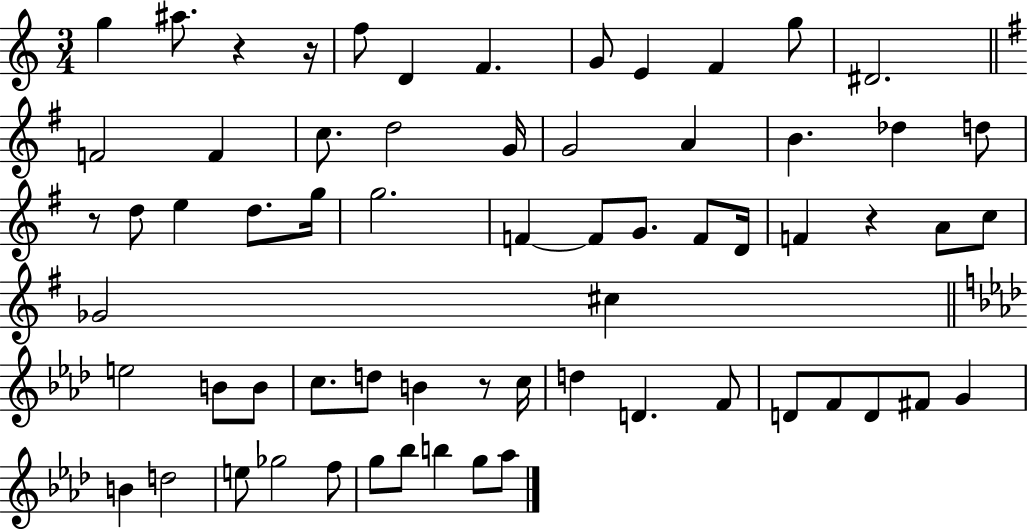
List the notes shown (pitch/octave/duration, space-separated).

G5/q A#5/e. R/q R/s F5/e D4/q F4/q. G4/e E4/q F4/q G5/e D#4/h. F4/h F4/q C5/e. D5/h G4/s G4/h A4/q B4/q. Db5/q D5/e R/e D5/e E5/q D5/e. G5/s G5/h. F4/q F4/e G4/e. F4/e D4/s F4/q R/q A4/e C5/e Gb4/h C#5/q E5/h B4/e B4/e C5/e. D5/e B4/q R/e C5/s D5/q D4/q. F4/e D4/e F4/e D4/e F#4/e G4/q B4/q D5/h E5/e Gb5/h F5/e G5/e Bb5/e B5/q G5/e Ab5/e